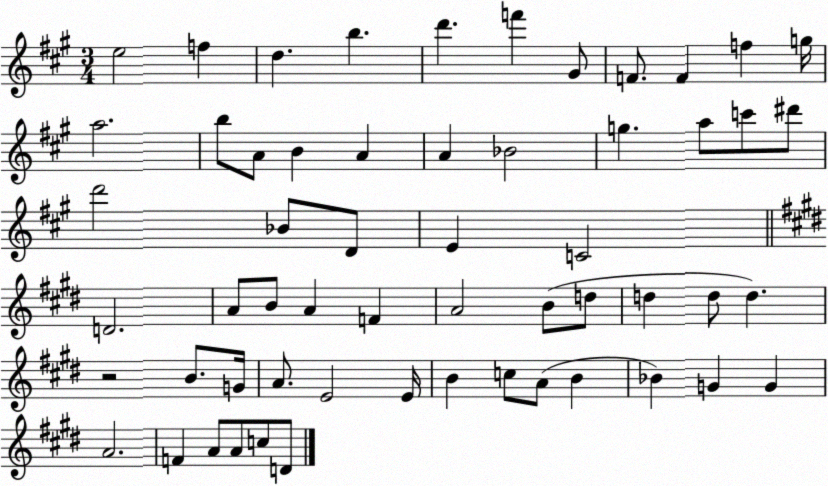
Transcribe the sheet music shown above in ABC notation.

X:1
T:
M:3/4
L:1/8
K:A
e4 =f2 | d3 b3 | d'3 =f'2 G | =F3/2 =F2 =f2 =g/2 |
a6 | b A B2 A2 | A2 _B4 | =g3 a =c' ^d' |
d'4 _B D | E2 =C4 ||
K:E
=D6 | A B A2 =F2 | A4 (B =d | =d2 =d =d3) |
z4 B3/2 =G/2 | A3/2 E4 E/2 | B2 =c (A B2 | _B2) =G2 =G2 |
A6 | =F2 A A =c =D |]